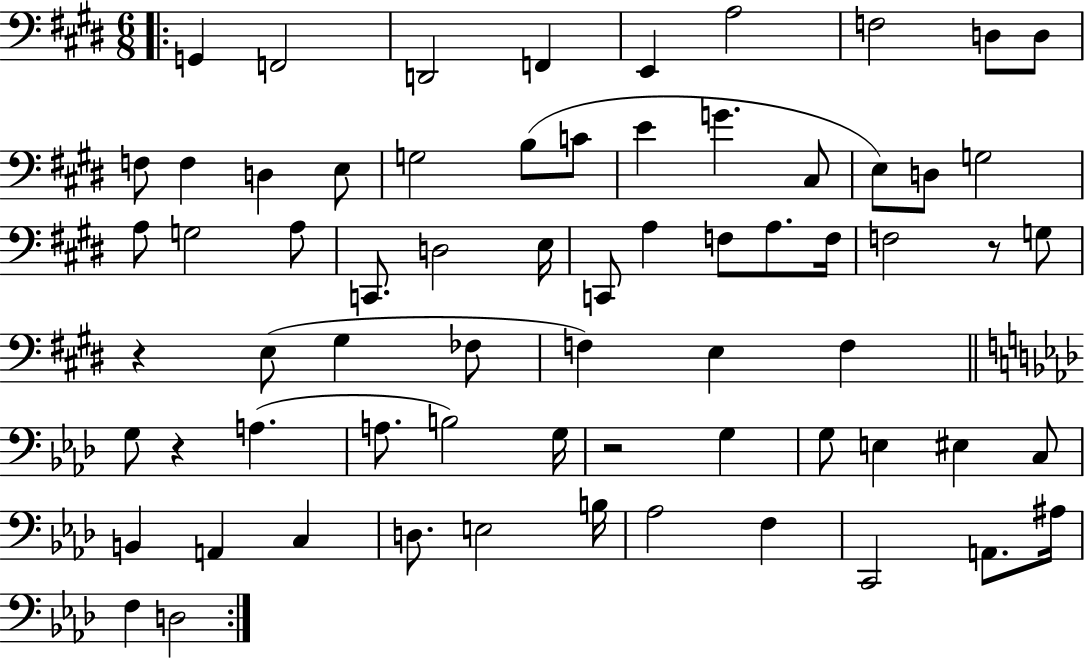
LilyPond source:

{
  \clef bass
  \numericTimeSignature
  \time 6/8
  \key e \major
  \repeat volta 2 { \bar ".|:" g,4 f,2 | d,2 f,4 | e,4 a2 | f2 d8 d8 | \break f8 f4 d4 e8 | g2 b8( c'8 | e'4 g'4. cis8 | e8) d8 g2 | \break a8 g2 a8 | c,8. d2 e16 | c,8 a4 f8 a8. f16 | f2 r8 g8 | \break r4 e8( gis4 fes8 | f4) e4 f4 | \bar "||" \break \key aes \major g8 r4 a4.( | a8. b2) g16 | r2 g4 | g8 e4 eis4 c8 | \break b,4 a,4 c4 | d8. e2 b16 | aes2 f4 | c,2 a,8. ais16 | \break f4 d2 | }
}